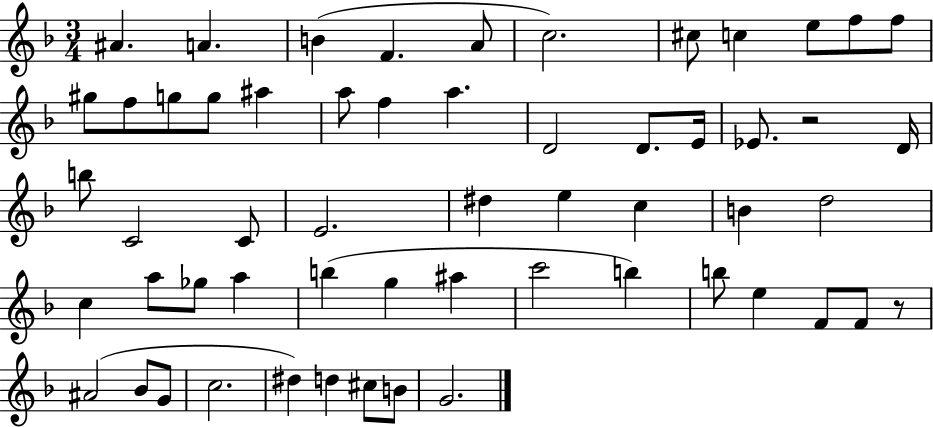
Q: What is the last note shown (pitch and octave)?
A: G4